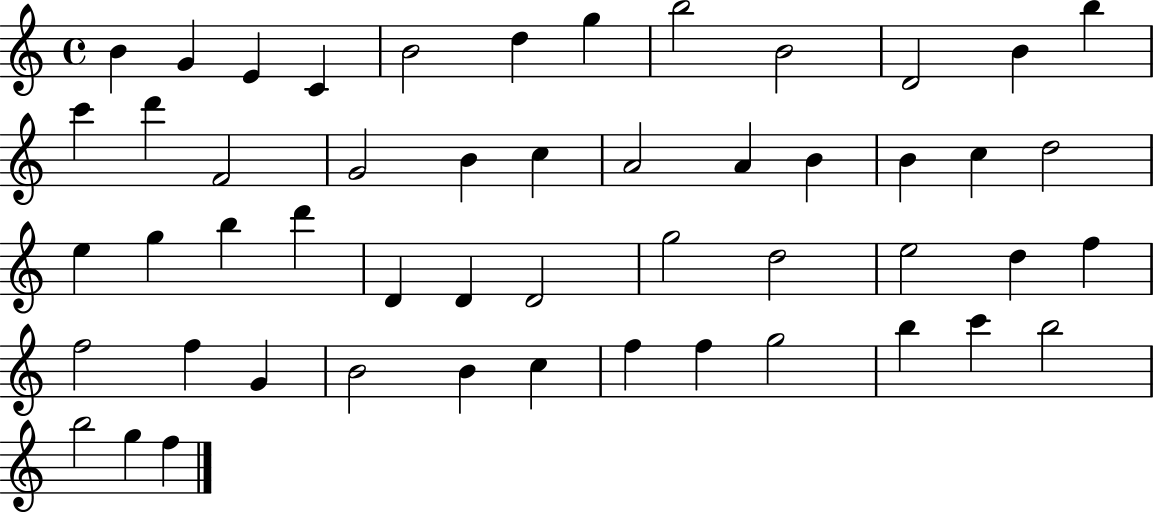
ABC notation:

X:1
T:
M:C
L:1/8
K:C
B2 G2 E2 C2 | B4 d2 g2 | b4 B4 | D4 B2 b2 |
c'2 d'2 F4 | G4 B2 c2 | A4 A2 B2 | B2 c2 d4 |
e2 g2 b2 d'2 | D2 D2 D4 | g4 d4 | e4 d2 f2 |
f4 f2 G2 | B4 B2 c2 | f2 f2 g4 | b2 c'2 b4 |
b4 g2 f2 |]